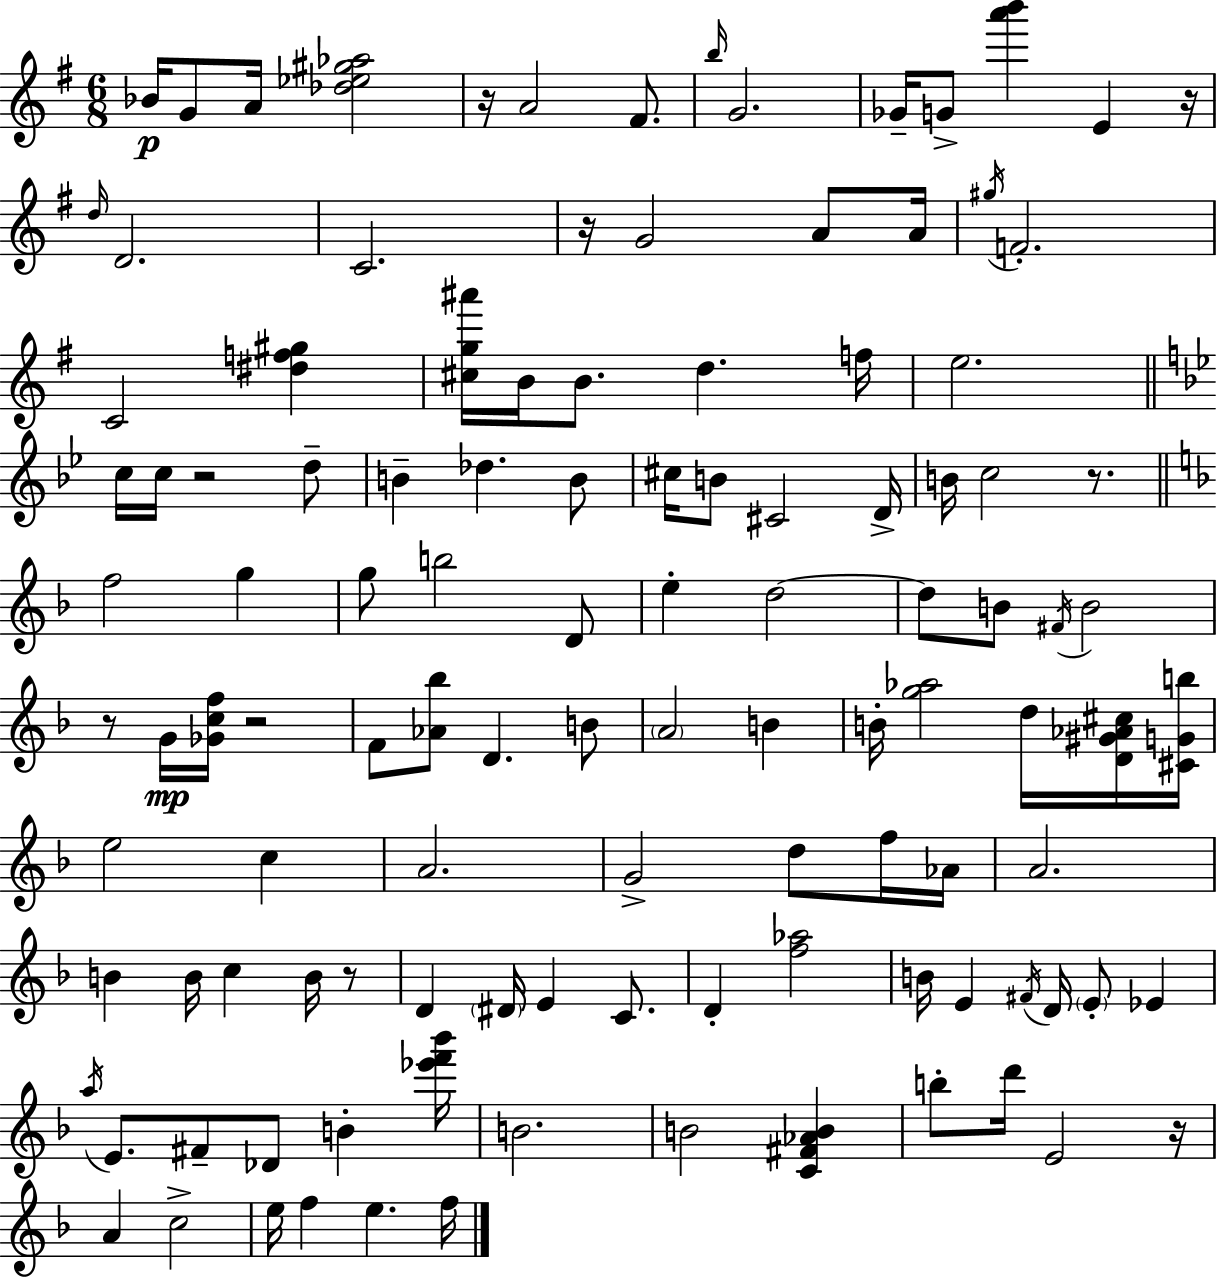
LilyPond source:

{
  \clef treble
  \numericTimeSignature
  \time 6/8
  \key e \minor
  bes'16\p g'8 a'16 <des'' ees'' gis'' aes''>2 | r16 a'2 fis'8. | \grace { b''16 } g'2. | ges'16-- g'8-> <a''' b'''>4 e'4 r16 | \break \grace { d''16 } d'2. | c'2. | r16 g'2 a'8 a'16 | \acciaccatura { gis''16 } f'2.-. | \break c'2 <dis'' f'' gis''>4 | <cis'' g'' ais'''>16 b'16 b'8. d''4. f''16 | e''2. | \bar "||" \break \key bes \major c''16 c''16 r2 d''8-- | b'4-- des''4. b'8 | cis''16 b'8 cis'2 d'16-> | b'16 c''2 r8. | \break \bar "||" \break \key f \major f''2 g''4 | g''8 b''2 d'8 | e''4-. d''2~ | d''8 b'8 \acciaccatura { fis'16 } b'2 | \break r8 g'16\mp <ges' c'' f''>16 r2 | f'8 <aes' bes''>8 d'4. b'8 | \parenthesize a'2 b'4 | b'16-. <g'' aes''>2 d''16 <d' gis' aes' cis''>16 <cis' g' b''>16 | \break e''2 c''4 | a'2. | g'2-> d''8 f''16 aes'16 | a'2. | \break b'4 b'16 c''4 b'16 r8 | d'4 \parenthesize dis'16 e'4 c'8. | d'4-. <f'' aes''>2 | b'16 e'4 \acciaccatura { fis'16 } d'16 \parenthesize e'8-. ees'4 | \break \acciaccatura { a''16 } e'8. fis'8-- des'8 b'4-. <ees''' f''' bes'''>16 | b'2. | b'2 <c' fis' aes' b'>4 | b''8-. d'''16 e'2 r16 | \break a'4 c''2-> | e''16 f''4 e''4. f''16 | \bar "|."
}